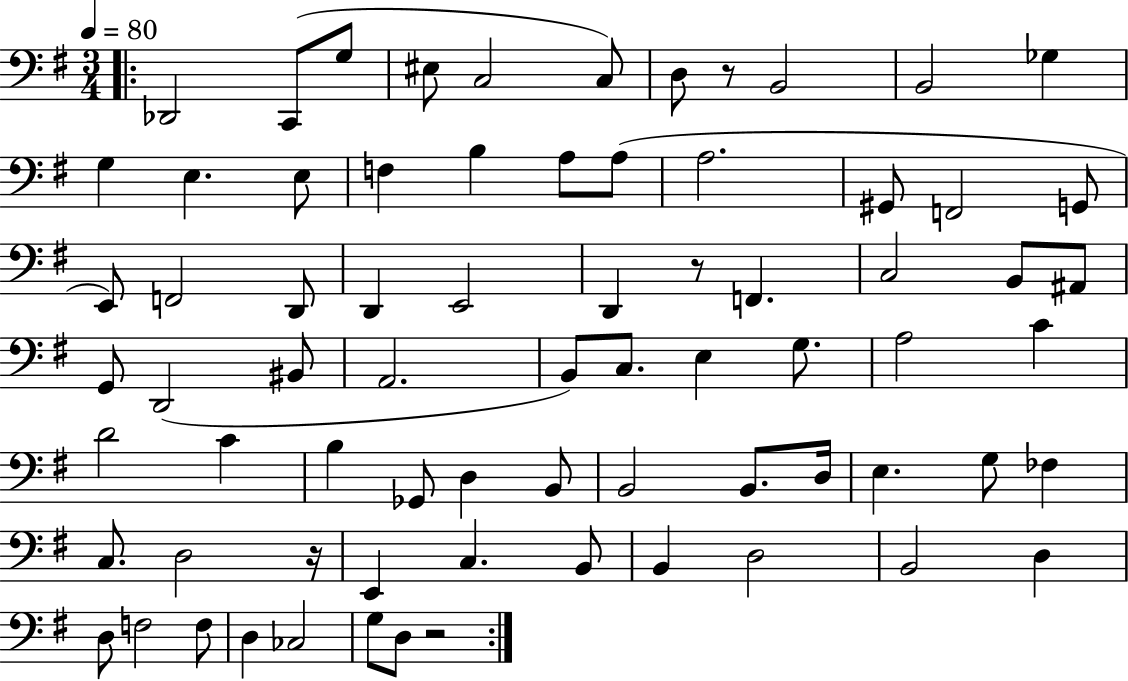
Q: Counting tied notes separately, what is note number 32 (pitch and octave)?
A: G2